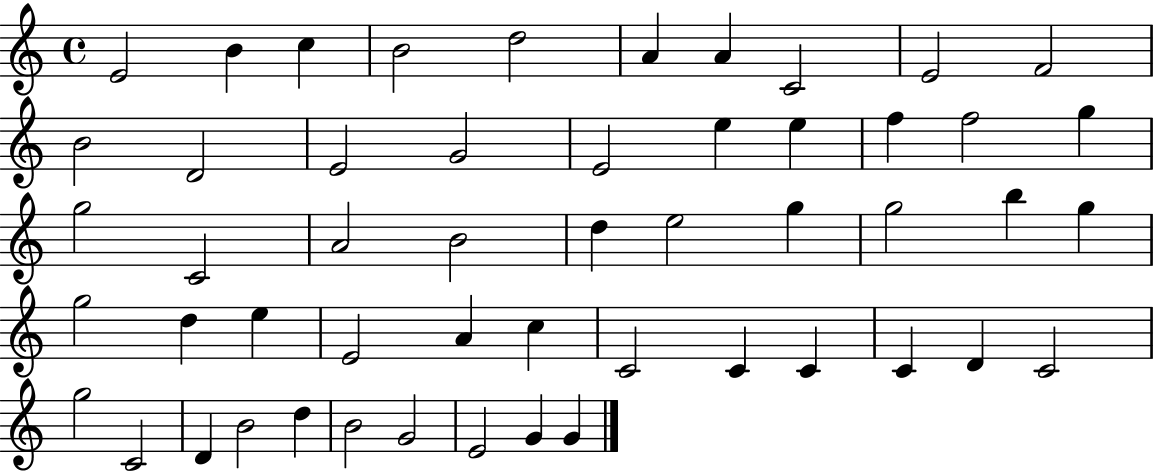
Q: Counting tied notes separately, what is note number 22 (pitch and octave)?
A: C4